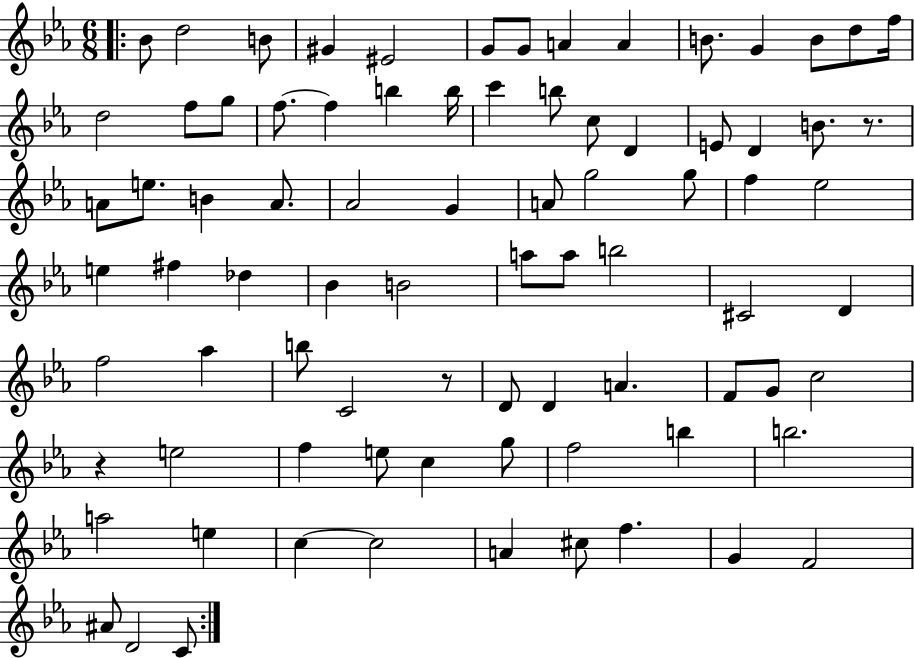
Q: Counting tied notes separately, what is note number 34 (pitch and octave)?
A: G4